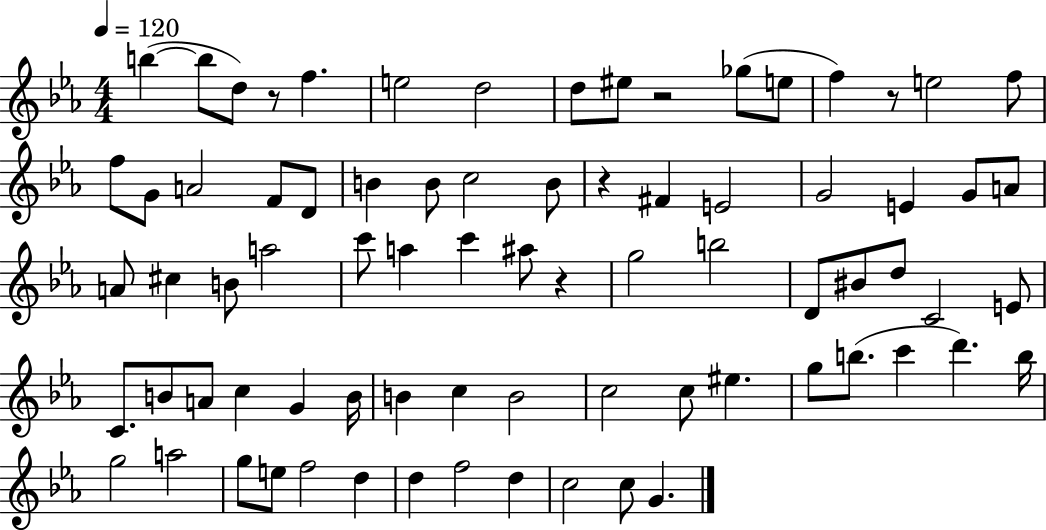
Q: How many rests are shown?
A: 5